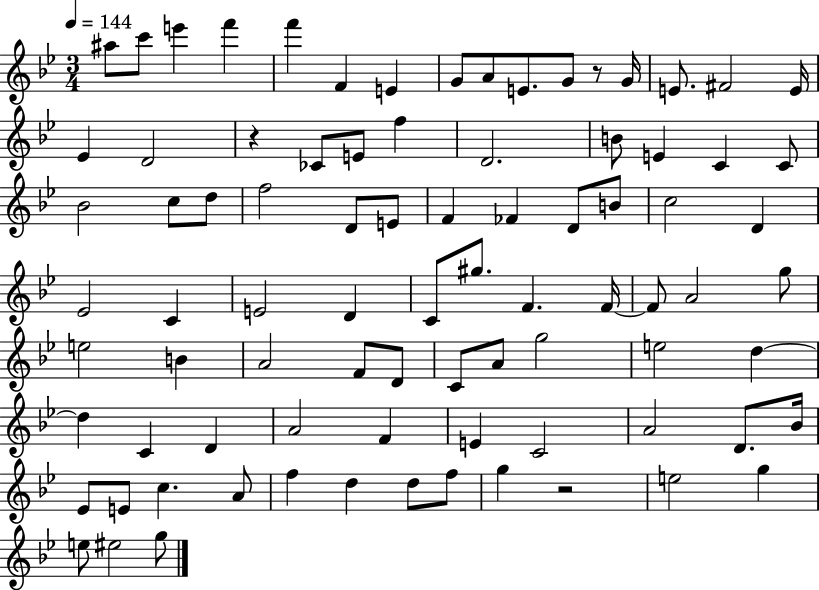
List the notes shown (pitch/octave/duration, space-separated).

A#5/e C6/e E6/q F6/q F6/q F4/q E4/q G4/e A4/e E4/e. G4/e R/e G4/s E4/e. F#4/h E4/s Eb4/q D4/h R/q Cb4/e E4/e F5/q D4/h. B4/e E4/q C4/q C4/e Bb4/h C5/e D5/e F5/h D4/e E4/e F4/q Fb4/q D4/e B4/e C5/h D4/q Eb4/h C4/q E4/h D4/q C4/e G#5/e. F4/q. F4/s F4/e A4/h G5/e E5/h B4/q A4/h F4/e D4/e C4/e A4/e G5/h E5/h D5/q D5/q C4/q D4/q A4/h F4/q E4/q C4/h A4/h D4/e. Bb4/s Eb4/e E4/e C5/q. A4/e F5/q D5/q D5/e F5/e G5/q R/h E5/h G5/q E5/e E#5/h G5/e